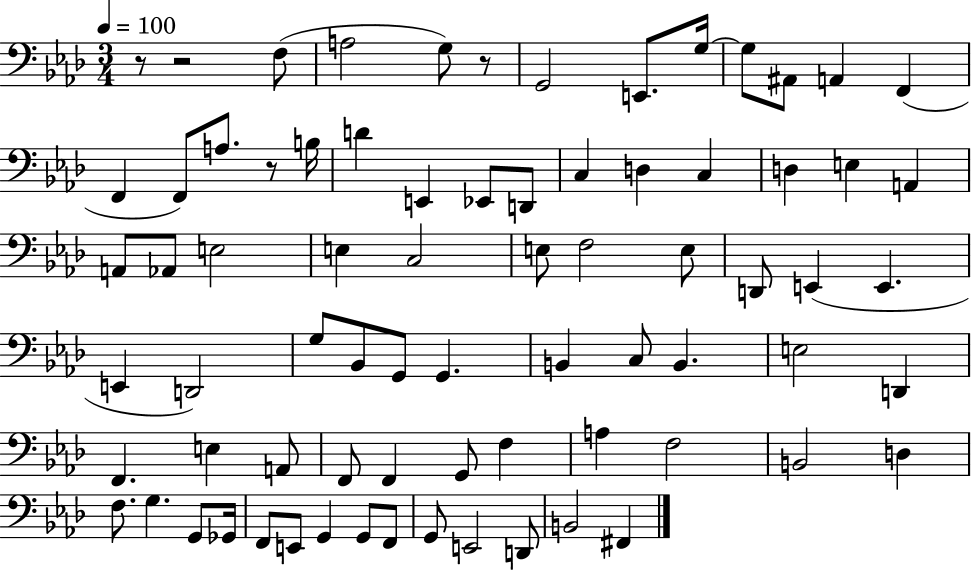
X:1
T:
M:3/4
L:1/8
Q:1/4=100
K:Ab clef=bass
z z4 (F, | =A,4 G,) z | G,,4 =E,,3/2 G,/2- | G, ^A,, =A,,2 (F,,2 |
F,,2 F,,) =A,3/2 z =B,/2 | =D2 =E,,2 _E,, =D,, | C,2 =D,2 C,2 | =D,2 =E,2 =A,,2 |
=A,, _A,, =E,4 | =E,2 C,4 | =E, F,4 =E, | =D,, (=E,,2 =E,,3 |
=E,,2 =D,,4) | G, B,, G,, G,,3 | =B,,2 C, =B,,3 | =E,4 =D,,2 |
F,,3 =E,2 =A,, | F,, F,,2 G,, F,2 | =A,2 F,4 | =B,,4 =D,2 |
F,3/2 G,3 G,, _G,,/2 | F,, =E,, G,,2 G,, F,, | G,, =E,,4 =D,, | =B,,4 ^F,,2 |]